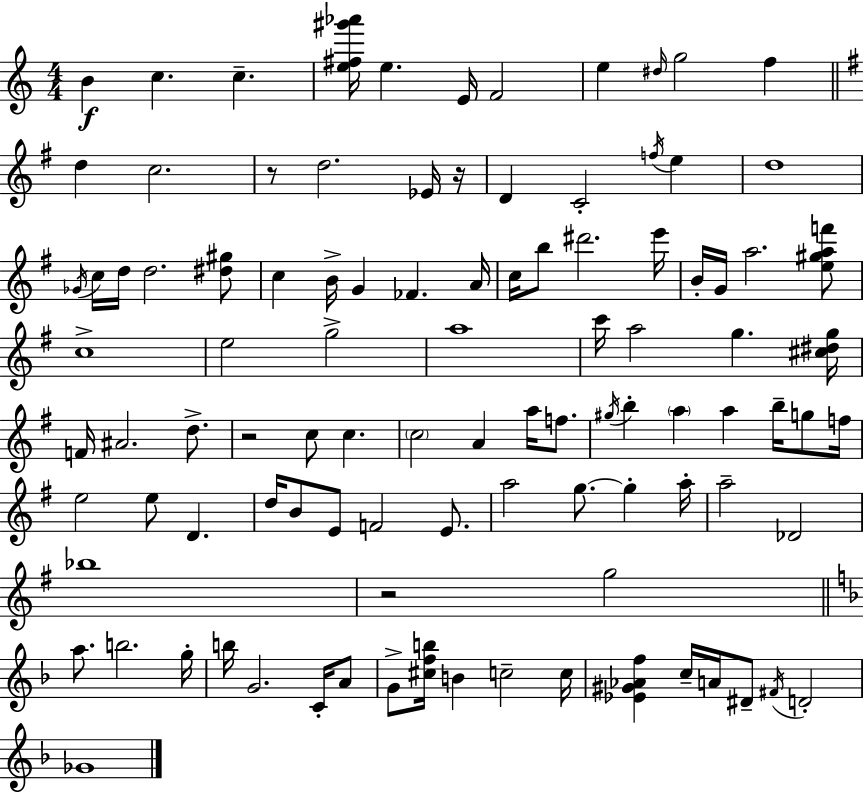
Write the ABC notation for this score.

X:1
T:
M:4/4
L:1/8
K:Am
!f!B2 c3 !tenuto!c3 | [e^f^g'_a']/2 e3 E/2 =F4 | e2 {^d/2} g4 f2 ||
K:Em
d2 c6 | z d6 _E/2 z/2 | D2 .C4 {/=f/2} e2 | d8 |
{/_G/2} c/2 d/2 d6 [^d^g] | c2 !accent!B/2 G2 _F3 A/2 | c/2 b ^d'6 e'/2 | .B/2 G/2 a6 [e^ga=f'] |
!accent!c8 | e4 !accent!g4 | a8 | c'/2 a4 g3 [^c^dg]/2 |
=F/2 ^A6 !accent!d3/2 | z4 c c3 | c4 A2 a/2 =f3/2 | {/^g/2} .b2 a2 a2 !tenuto!b/2 =g =f/2 |
e4 e D3 | d/2 B E =F4 E3/2 | a4 g3/2- .g2 .a/2 | !tenuto!a4 _D4 |
_b8 | z4 g4 ||
K:F
a3/2 =b6 .g/2 | =b/2 G6 .C/2 A | !accent!G [^cf=b]/2 =B2 !tenuto!=c4 =c/2 | [_E^G_Af]2 !tenuto!c/2 =A/2 !tenuto!^D {/^F/2} .=D4 |
_G8 |]